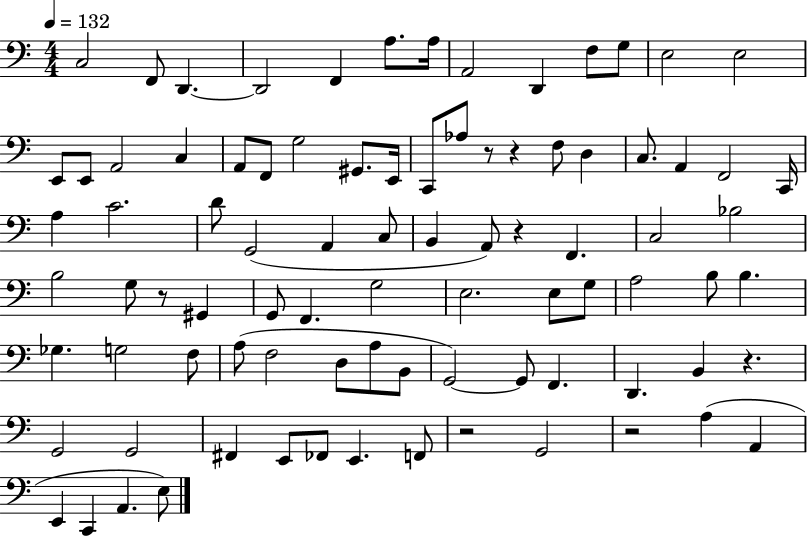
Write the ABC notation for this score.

X:1
T:
M:4/4
L:1/8
Q:1/4=132
K:C clef=bass
C,4 F,, D,,3- | D,,4 F,,2 A,3/2 A,/2 | A,,4 D,,2 F, G, | E,4 E,4 |
E,, E,, A,,4 C,2 | A,, F,, G,4 ^G,,3/2 E,,/2 | C,, _A, z z2 F, D,2 | C,3/2 A,,2 F,,4 C,,/2 |
A,2 C6 | D (G,,4 A,,2 C, | B,,2 A,,) z2 F,,3 | C,4 _B,4 |
B,4 G, z ^G,,2 | G,, F,,3 G,4 | E,6 E, G, | A,4 B, B,3 |
_G,3 =G,4 F, | (A, F,4 D, A, B,, | G,,4-) G,, F,,3 | D,,3 B,,2 z3 |
G,,4 G,,4 | ^F,,2 E,, _F,, E,,3 =F,, | z4 G,,4 | z4 (A,2 A,,2 |
E,,2 C,,2 A,,3 E,) |]